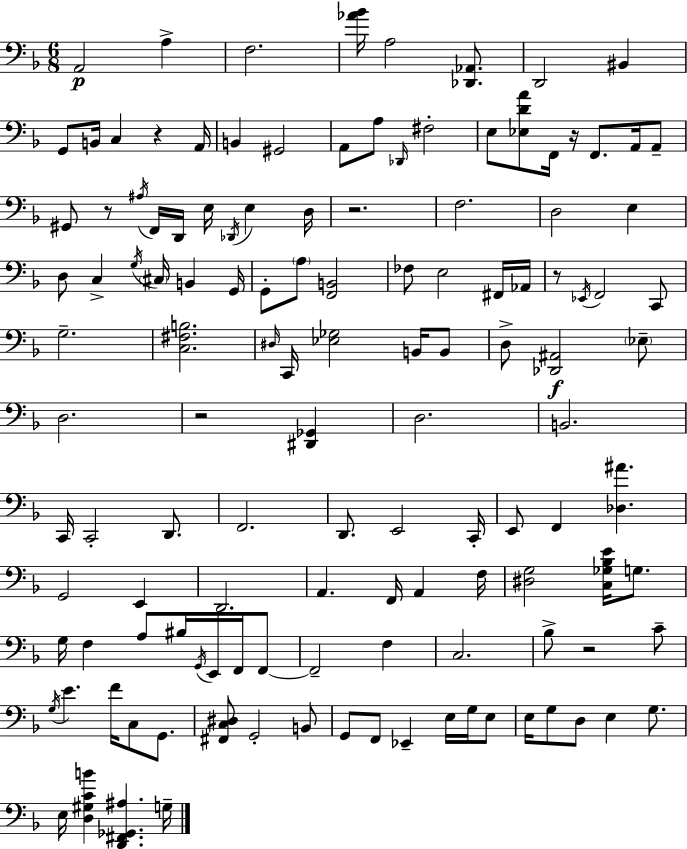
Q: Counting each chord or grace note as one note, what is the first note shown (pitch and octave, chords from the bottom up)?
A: A2